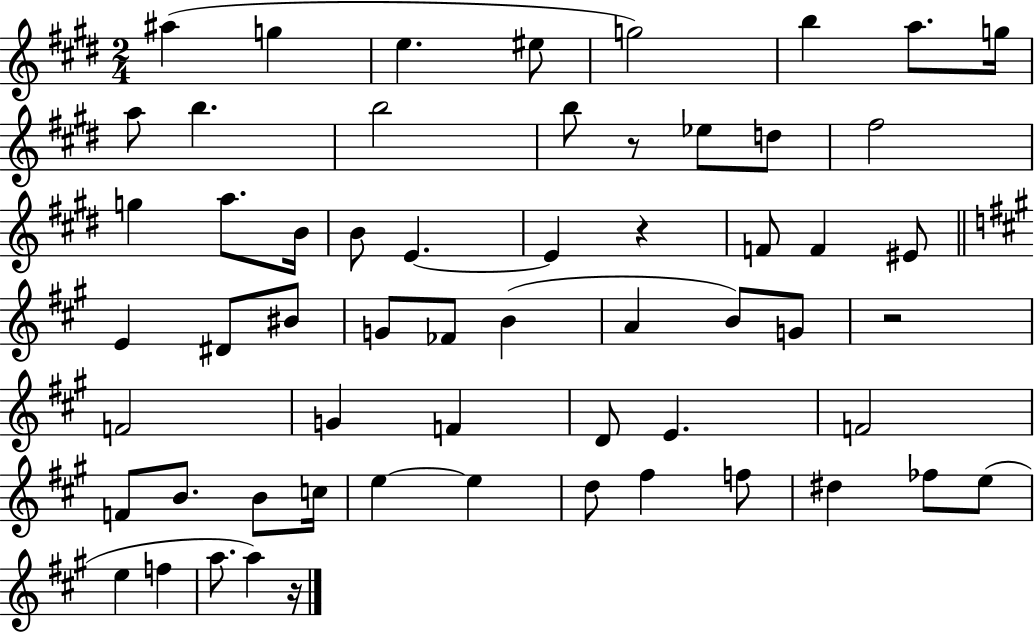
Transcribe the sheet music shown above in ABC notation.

X:1
T:
M:2/4
L:1/8
K:E
(^a2 =g2 | e3 ^e | =g4) | b2 a3/2 =g/2 |
a b3 | b4 | b z _e =d | f4 |
=g2 a3/2 B/2 | B E3- | E2 z2 | =F =F2 ^E ||
K:A
E2 ^D ^B | =G _F (B2 | A2 B) =G | z4 |
=F4 | =G2 =F2 | D E3 | =F4 |
=F B3/2 B =c/2 | e2- e2 | d f2 =f | ^d2 _f (e |
e2 =f2 | a3/2 a2) z/2 |]